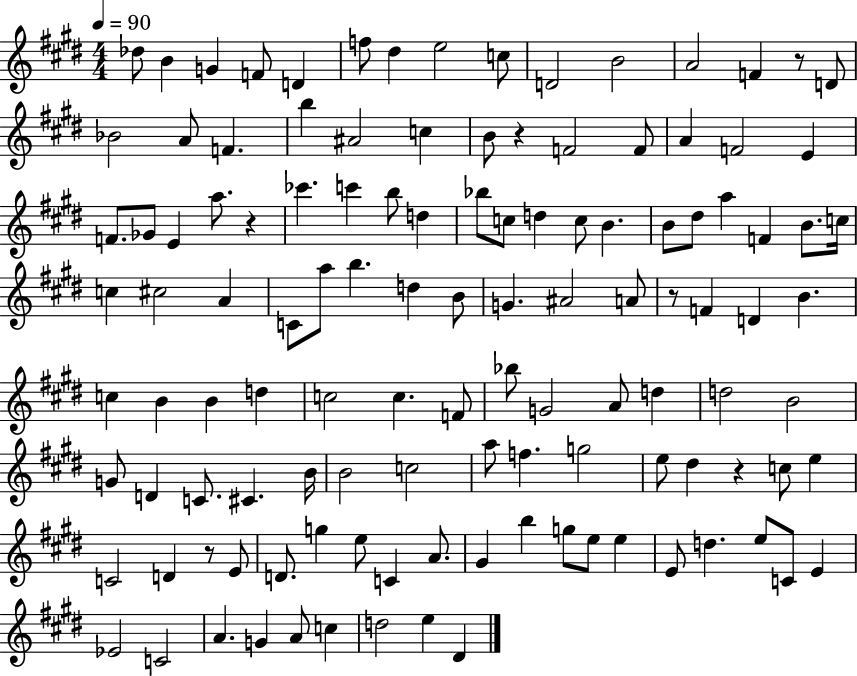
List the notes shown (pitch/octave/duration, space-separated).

Db5/e B4/q G4/q F4/e D4/q F5/e D#5/q E5/h C5/e D4/h B4/h A4/h F4/q R/e D4/e Bb4/h A4/e F4/q. B5/q A#4/h C5/q B4/e R/q F4/h F4/e A4/q F4/h E4/q F4/e. Gb4/e E4/q A5/e. R/q Cb6/q. C6/q B5/e D5/q Bb5/e C5/e D5/q C5/e B4/q. B4/e D#5/e A5/q F4/q B4/e. C5/s C5/q C#5/h A4/q C4/e A5/e B5/q. D5/q B4/e G4/q. A#4/h A4/e R/e F4/q D4/q B4/q. C5/q B4/q B4/q D5/q C5/h C5/q. F4/e Bb5/e G4/h A4/e D5/q D5/h B4/h G4/e D4/q C4/e. C#4/q. B4/s B4/h C5/h A5/e F5/q. G5/h E5/e D#5/q R/q C5/e E5/q C4/h D4/q R/e E4/e D4/e. G5/q E5/e C4/q A4/e. G#4/q B5/q G5/e E5/e E5/q E4/e D5/q. E5/e C4/e E4/q Eb4/h C4/h A4/q. G4/q A4/e C5/q D5/h E5/q D#4/q